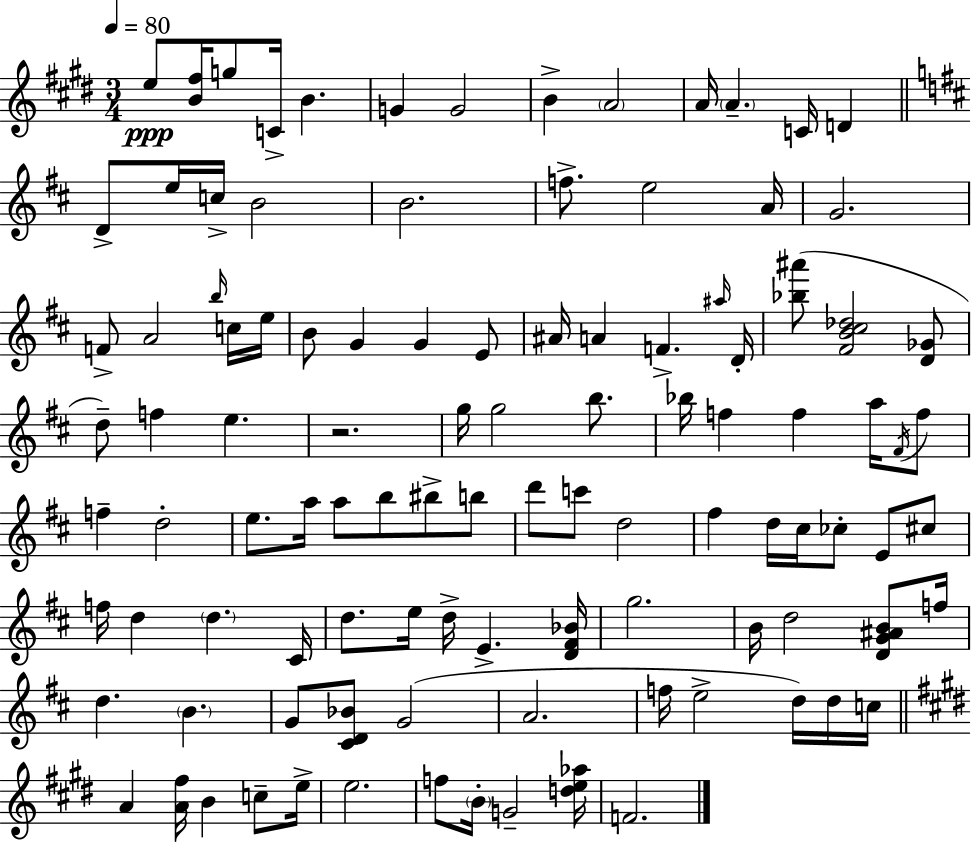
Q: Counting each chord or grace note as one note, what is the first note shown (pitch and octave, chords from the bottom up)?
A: E5